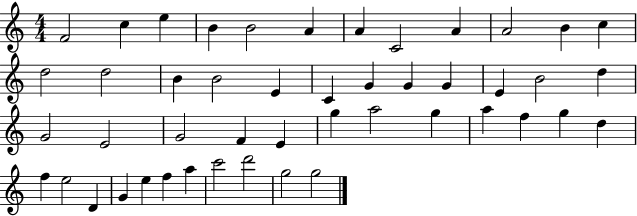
F4/h C5/q E5/q B4/q B4/h A4/q A4/q C4/h A4/q A4/h B4/q C5/q D5/h D5/h B4/q B4/h E4/q C4/q G4/q G4/q G4/q E4/q B4/h D5/q G4/h E4/h G4/h F4/q E4/q G5/q A5/h G5/q A5/q F5/q G5/q D5/q F5/q E5/h D4/q G4/q E5/q F5/q A5/q C6/h D6/h G5/h G5/h